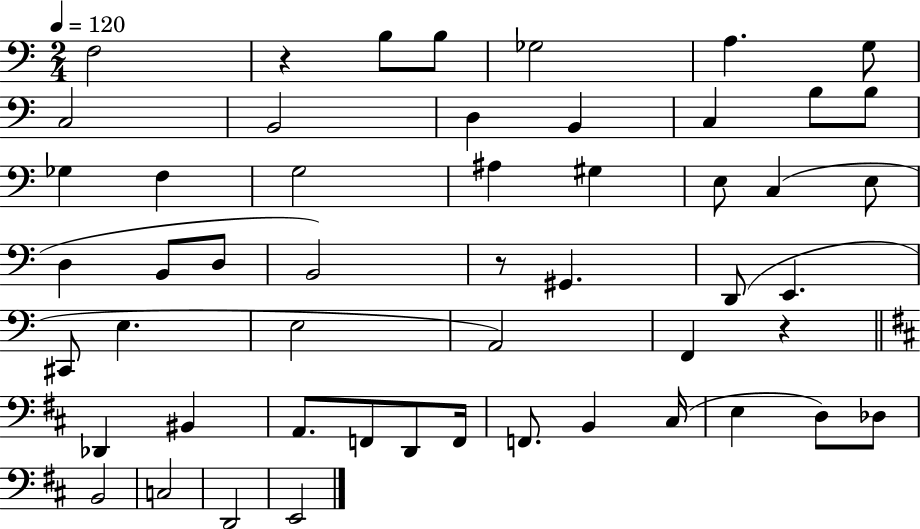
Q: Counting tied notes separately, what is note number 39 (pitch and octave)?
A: F2